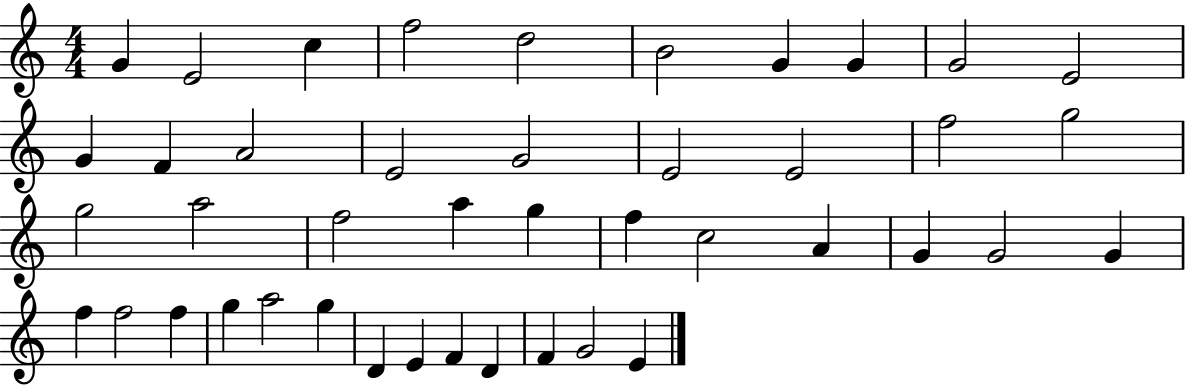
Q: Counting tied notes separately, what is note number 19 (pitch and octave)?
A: G5